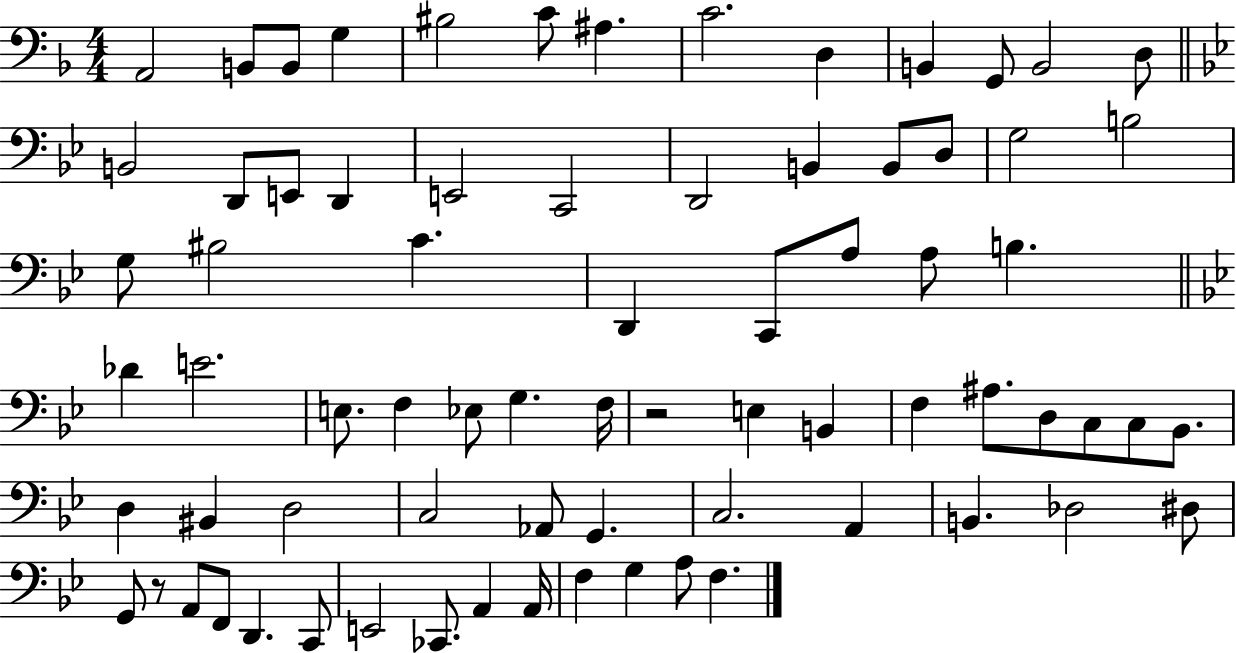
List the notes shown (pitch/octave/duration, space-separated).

A2/h B2/e B2/e G3/q B#3/h C4/e A#3/q. C4/h. D3/q B2/q G2/e B2/h D3/e B2/h D2/e E2/e D2/q E2/h C2/h D2/h B2/q B2/e D3/e G3/h B3/h G3/e B#3/h C4/q. D2/q C2/e A3/e A3/e B3/q. Db4/q E4/h. E3/e. F3/q Eb3/e G3/q. F3/s R/h E3/q B2/q F3/q A#3/e. D3/e C3/e C3/e Bb2/e. D3/q B#2/q D3/h C3/h Ab2/e G2/q. C3/h. A2/q B2/q. Db3/h D#3/e G2/e R/e A2/e F2/e D2/q. C2/e E2/h Cb2/e. A2/q A2/s F3/q G3/q A3/e F3/q.